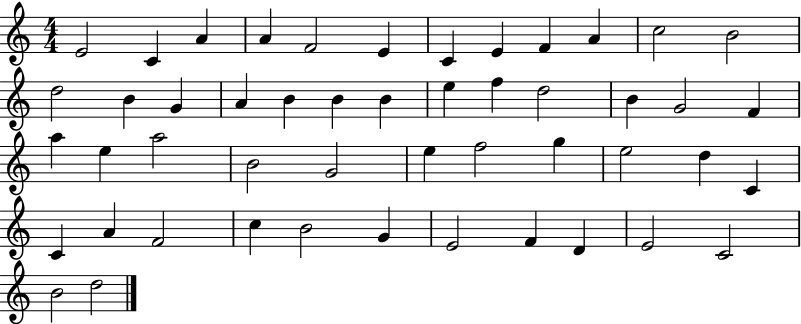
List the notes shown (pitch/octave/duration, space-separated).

E4/h C4/q A4/q A4/q F4/h E4/q C4/q E4/q F4/q A4/q C5/h B4/h D5/h B4/q G4/q A4/q B4/q B4/q B4/q E5/q F5/q D5/h B4/q G4/h F4/q A5/q E5/q A5/h B4/h G4/h E5/q F5/h G5/q E5/h D5/q C4/q C4/q A4/q F4/h C5/q B4/h G4/q E4/h F4/q D4/q E4/h C4/h B4/h D5/h